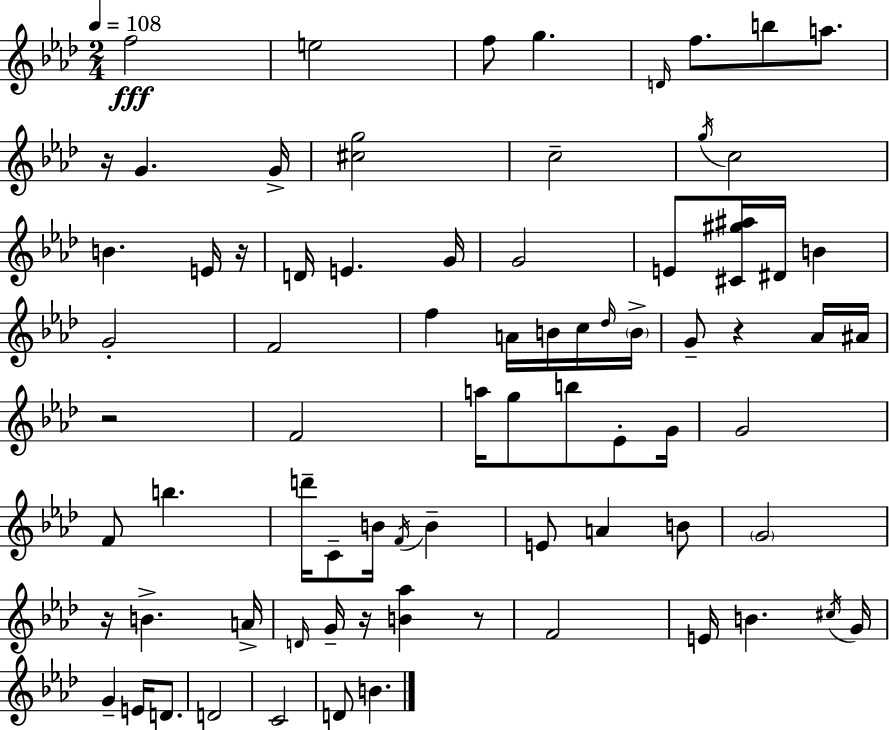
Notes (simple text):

F5/h E5/h F5/e G5/q. {D4/s} F5/e. B5/e A5/e. R/s G4/q. G4/s [C#5,G5]/h C5/h {G5/s} C5/h B4/q. E4/s R/s D4/s E4/q. G4/s G4/h E4/e [C#4,G#5,A#5]/s D#4/s B4/q G4/h F4/h F5/q A4/s B4/s C5/s {Db5/s} B4/s G4/e R/q Ab4/s A#4/s R/h F4/h A5/s G5/e B5/e Eb4/e G4/s G4/h F4/e B5/q. D6/s C4/e B4/s {F4/s} B4/q E4/e A4/q B4/e G4/h R/s B4/q. A4/s {D4/s} G4/s R/s [B4,Ab5]/q R/e F4/h E4/s B4/q. {C#5/s} G4/s G4/q E4/s D4/e. D4/h C4/h D4/e B4/q.